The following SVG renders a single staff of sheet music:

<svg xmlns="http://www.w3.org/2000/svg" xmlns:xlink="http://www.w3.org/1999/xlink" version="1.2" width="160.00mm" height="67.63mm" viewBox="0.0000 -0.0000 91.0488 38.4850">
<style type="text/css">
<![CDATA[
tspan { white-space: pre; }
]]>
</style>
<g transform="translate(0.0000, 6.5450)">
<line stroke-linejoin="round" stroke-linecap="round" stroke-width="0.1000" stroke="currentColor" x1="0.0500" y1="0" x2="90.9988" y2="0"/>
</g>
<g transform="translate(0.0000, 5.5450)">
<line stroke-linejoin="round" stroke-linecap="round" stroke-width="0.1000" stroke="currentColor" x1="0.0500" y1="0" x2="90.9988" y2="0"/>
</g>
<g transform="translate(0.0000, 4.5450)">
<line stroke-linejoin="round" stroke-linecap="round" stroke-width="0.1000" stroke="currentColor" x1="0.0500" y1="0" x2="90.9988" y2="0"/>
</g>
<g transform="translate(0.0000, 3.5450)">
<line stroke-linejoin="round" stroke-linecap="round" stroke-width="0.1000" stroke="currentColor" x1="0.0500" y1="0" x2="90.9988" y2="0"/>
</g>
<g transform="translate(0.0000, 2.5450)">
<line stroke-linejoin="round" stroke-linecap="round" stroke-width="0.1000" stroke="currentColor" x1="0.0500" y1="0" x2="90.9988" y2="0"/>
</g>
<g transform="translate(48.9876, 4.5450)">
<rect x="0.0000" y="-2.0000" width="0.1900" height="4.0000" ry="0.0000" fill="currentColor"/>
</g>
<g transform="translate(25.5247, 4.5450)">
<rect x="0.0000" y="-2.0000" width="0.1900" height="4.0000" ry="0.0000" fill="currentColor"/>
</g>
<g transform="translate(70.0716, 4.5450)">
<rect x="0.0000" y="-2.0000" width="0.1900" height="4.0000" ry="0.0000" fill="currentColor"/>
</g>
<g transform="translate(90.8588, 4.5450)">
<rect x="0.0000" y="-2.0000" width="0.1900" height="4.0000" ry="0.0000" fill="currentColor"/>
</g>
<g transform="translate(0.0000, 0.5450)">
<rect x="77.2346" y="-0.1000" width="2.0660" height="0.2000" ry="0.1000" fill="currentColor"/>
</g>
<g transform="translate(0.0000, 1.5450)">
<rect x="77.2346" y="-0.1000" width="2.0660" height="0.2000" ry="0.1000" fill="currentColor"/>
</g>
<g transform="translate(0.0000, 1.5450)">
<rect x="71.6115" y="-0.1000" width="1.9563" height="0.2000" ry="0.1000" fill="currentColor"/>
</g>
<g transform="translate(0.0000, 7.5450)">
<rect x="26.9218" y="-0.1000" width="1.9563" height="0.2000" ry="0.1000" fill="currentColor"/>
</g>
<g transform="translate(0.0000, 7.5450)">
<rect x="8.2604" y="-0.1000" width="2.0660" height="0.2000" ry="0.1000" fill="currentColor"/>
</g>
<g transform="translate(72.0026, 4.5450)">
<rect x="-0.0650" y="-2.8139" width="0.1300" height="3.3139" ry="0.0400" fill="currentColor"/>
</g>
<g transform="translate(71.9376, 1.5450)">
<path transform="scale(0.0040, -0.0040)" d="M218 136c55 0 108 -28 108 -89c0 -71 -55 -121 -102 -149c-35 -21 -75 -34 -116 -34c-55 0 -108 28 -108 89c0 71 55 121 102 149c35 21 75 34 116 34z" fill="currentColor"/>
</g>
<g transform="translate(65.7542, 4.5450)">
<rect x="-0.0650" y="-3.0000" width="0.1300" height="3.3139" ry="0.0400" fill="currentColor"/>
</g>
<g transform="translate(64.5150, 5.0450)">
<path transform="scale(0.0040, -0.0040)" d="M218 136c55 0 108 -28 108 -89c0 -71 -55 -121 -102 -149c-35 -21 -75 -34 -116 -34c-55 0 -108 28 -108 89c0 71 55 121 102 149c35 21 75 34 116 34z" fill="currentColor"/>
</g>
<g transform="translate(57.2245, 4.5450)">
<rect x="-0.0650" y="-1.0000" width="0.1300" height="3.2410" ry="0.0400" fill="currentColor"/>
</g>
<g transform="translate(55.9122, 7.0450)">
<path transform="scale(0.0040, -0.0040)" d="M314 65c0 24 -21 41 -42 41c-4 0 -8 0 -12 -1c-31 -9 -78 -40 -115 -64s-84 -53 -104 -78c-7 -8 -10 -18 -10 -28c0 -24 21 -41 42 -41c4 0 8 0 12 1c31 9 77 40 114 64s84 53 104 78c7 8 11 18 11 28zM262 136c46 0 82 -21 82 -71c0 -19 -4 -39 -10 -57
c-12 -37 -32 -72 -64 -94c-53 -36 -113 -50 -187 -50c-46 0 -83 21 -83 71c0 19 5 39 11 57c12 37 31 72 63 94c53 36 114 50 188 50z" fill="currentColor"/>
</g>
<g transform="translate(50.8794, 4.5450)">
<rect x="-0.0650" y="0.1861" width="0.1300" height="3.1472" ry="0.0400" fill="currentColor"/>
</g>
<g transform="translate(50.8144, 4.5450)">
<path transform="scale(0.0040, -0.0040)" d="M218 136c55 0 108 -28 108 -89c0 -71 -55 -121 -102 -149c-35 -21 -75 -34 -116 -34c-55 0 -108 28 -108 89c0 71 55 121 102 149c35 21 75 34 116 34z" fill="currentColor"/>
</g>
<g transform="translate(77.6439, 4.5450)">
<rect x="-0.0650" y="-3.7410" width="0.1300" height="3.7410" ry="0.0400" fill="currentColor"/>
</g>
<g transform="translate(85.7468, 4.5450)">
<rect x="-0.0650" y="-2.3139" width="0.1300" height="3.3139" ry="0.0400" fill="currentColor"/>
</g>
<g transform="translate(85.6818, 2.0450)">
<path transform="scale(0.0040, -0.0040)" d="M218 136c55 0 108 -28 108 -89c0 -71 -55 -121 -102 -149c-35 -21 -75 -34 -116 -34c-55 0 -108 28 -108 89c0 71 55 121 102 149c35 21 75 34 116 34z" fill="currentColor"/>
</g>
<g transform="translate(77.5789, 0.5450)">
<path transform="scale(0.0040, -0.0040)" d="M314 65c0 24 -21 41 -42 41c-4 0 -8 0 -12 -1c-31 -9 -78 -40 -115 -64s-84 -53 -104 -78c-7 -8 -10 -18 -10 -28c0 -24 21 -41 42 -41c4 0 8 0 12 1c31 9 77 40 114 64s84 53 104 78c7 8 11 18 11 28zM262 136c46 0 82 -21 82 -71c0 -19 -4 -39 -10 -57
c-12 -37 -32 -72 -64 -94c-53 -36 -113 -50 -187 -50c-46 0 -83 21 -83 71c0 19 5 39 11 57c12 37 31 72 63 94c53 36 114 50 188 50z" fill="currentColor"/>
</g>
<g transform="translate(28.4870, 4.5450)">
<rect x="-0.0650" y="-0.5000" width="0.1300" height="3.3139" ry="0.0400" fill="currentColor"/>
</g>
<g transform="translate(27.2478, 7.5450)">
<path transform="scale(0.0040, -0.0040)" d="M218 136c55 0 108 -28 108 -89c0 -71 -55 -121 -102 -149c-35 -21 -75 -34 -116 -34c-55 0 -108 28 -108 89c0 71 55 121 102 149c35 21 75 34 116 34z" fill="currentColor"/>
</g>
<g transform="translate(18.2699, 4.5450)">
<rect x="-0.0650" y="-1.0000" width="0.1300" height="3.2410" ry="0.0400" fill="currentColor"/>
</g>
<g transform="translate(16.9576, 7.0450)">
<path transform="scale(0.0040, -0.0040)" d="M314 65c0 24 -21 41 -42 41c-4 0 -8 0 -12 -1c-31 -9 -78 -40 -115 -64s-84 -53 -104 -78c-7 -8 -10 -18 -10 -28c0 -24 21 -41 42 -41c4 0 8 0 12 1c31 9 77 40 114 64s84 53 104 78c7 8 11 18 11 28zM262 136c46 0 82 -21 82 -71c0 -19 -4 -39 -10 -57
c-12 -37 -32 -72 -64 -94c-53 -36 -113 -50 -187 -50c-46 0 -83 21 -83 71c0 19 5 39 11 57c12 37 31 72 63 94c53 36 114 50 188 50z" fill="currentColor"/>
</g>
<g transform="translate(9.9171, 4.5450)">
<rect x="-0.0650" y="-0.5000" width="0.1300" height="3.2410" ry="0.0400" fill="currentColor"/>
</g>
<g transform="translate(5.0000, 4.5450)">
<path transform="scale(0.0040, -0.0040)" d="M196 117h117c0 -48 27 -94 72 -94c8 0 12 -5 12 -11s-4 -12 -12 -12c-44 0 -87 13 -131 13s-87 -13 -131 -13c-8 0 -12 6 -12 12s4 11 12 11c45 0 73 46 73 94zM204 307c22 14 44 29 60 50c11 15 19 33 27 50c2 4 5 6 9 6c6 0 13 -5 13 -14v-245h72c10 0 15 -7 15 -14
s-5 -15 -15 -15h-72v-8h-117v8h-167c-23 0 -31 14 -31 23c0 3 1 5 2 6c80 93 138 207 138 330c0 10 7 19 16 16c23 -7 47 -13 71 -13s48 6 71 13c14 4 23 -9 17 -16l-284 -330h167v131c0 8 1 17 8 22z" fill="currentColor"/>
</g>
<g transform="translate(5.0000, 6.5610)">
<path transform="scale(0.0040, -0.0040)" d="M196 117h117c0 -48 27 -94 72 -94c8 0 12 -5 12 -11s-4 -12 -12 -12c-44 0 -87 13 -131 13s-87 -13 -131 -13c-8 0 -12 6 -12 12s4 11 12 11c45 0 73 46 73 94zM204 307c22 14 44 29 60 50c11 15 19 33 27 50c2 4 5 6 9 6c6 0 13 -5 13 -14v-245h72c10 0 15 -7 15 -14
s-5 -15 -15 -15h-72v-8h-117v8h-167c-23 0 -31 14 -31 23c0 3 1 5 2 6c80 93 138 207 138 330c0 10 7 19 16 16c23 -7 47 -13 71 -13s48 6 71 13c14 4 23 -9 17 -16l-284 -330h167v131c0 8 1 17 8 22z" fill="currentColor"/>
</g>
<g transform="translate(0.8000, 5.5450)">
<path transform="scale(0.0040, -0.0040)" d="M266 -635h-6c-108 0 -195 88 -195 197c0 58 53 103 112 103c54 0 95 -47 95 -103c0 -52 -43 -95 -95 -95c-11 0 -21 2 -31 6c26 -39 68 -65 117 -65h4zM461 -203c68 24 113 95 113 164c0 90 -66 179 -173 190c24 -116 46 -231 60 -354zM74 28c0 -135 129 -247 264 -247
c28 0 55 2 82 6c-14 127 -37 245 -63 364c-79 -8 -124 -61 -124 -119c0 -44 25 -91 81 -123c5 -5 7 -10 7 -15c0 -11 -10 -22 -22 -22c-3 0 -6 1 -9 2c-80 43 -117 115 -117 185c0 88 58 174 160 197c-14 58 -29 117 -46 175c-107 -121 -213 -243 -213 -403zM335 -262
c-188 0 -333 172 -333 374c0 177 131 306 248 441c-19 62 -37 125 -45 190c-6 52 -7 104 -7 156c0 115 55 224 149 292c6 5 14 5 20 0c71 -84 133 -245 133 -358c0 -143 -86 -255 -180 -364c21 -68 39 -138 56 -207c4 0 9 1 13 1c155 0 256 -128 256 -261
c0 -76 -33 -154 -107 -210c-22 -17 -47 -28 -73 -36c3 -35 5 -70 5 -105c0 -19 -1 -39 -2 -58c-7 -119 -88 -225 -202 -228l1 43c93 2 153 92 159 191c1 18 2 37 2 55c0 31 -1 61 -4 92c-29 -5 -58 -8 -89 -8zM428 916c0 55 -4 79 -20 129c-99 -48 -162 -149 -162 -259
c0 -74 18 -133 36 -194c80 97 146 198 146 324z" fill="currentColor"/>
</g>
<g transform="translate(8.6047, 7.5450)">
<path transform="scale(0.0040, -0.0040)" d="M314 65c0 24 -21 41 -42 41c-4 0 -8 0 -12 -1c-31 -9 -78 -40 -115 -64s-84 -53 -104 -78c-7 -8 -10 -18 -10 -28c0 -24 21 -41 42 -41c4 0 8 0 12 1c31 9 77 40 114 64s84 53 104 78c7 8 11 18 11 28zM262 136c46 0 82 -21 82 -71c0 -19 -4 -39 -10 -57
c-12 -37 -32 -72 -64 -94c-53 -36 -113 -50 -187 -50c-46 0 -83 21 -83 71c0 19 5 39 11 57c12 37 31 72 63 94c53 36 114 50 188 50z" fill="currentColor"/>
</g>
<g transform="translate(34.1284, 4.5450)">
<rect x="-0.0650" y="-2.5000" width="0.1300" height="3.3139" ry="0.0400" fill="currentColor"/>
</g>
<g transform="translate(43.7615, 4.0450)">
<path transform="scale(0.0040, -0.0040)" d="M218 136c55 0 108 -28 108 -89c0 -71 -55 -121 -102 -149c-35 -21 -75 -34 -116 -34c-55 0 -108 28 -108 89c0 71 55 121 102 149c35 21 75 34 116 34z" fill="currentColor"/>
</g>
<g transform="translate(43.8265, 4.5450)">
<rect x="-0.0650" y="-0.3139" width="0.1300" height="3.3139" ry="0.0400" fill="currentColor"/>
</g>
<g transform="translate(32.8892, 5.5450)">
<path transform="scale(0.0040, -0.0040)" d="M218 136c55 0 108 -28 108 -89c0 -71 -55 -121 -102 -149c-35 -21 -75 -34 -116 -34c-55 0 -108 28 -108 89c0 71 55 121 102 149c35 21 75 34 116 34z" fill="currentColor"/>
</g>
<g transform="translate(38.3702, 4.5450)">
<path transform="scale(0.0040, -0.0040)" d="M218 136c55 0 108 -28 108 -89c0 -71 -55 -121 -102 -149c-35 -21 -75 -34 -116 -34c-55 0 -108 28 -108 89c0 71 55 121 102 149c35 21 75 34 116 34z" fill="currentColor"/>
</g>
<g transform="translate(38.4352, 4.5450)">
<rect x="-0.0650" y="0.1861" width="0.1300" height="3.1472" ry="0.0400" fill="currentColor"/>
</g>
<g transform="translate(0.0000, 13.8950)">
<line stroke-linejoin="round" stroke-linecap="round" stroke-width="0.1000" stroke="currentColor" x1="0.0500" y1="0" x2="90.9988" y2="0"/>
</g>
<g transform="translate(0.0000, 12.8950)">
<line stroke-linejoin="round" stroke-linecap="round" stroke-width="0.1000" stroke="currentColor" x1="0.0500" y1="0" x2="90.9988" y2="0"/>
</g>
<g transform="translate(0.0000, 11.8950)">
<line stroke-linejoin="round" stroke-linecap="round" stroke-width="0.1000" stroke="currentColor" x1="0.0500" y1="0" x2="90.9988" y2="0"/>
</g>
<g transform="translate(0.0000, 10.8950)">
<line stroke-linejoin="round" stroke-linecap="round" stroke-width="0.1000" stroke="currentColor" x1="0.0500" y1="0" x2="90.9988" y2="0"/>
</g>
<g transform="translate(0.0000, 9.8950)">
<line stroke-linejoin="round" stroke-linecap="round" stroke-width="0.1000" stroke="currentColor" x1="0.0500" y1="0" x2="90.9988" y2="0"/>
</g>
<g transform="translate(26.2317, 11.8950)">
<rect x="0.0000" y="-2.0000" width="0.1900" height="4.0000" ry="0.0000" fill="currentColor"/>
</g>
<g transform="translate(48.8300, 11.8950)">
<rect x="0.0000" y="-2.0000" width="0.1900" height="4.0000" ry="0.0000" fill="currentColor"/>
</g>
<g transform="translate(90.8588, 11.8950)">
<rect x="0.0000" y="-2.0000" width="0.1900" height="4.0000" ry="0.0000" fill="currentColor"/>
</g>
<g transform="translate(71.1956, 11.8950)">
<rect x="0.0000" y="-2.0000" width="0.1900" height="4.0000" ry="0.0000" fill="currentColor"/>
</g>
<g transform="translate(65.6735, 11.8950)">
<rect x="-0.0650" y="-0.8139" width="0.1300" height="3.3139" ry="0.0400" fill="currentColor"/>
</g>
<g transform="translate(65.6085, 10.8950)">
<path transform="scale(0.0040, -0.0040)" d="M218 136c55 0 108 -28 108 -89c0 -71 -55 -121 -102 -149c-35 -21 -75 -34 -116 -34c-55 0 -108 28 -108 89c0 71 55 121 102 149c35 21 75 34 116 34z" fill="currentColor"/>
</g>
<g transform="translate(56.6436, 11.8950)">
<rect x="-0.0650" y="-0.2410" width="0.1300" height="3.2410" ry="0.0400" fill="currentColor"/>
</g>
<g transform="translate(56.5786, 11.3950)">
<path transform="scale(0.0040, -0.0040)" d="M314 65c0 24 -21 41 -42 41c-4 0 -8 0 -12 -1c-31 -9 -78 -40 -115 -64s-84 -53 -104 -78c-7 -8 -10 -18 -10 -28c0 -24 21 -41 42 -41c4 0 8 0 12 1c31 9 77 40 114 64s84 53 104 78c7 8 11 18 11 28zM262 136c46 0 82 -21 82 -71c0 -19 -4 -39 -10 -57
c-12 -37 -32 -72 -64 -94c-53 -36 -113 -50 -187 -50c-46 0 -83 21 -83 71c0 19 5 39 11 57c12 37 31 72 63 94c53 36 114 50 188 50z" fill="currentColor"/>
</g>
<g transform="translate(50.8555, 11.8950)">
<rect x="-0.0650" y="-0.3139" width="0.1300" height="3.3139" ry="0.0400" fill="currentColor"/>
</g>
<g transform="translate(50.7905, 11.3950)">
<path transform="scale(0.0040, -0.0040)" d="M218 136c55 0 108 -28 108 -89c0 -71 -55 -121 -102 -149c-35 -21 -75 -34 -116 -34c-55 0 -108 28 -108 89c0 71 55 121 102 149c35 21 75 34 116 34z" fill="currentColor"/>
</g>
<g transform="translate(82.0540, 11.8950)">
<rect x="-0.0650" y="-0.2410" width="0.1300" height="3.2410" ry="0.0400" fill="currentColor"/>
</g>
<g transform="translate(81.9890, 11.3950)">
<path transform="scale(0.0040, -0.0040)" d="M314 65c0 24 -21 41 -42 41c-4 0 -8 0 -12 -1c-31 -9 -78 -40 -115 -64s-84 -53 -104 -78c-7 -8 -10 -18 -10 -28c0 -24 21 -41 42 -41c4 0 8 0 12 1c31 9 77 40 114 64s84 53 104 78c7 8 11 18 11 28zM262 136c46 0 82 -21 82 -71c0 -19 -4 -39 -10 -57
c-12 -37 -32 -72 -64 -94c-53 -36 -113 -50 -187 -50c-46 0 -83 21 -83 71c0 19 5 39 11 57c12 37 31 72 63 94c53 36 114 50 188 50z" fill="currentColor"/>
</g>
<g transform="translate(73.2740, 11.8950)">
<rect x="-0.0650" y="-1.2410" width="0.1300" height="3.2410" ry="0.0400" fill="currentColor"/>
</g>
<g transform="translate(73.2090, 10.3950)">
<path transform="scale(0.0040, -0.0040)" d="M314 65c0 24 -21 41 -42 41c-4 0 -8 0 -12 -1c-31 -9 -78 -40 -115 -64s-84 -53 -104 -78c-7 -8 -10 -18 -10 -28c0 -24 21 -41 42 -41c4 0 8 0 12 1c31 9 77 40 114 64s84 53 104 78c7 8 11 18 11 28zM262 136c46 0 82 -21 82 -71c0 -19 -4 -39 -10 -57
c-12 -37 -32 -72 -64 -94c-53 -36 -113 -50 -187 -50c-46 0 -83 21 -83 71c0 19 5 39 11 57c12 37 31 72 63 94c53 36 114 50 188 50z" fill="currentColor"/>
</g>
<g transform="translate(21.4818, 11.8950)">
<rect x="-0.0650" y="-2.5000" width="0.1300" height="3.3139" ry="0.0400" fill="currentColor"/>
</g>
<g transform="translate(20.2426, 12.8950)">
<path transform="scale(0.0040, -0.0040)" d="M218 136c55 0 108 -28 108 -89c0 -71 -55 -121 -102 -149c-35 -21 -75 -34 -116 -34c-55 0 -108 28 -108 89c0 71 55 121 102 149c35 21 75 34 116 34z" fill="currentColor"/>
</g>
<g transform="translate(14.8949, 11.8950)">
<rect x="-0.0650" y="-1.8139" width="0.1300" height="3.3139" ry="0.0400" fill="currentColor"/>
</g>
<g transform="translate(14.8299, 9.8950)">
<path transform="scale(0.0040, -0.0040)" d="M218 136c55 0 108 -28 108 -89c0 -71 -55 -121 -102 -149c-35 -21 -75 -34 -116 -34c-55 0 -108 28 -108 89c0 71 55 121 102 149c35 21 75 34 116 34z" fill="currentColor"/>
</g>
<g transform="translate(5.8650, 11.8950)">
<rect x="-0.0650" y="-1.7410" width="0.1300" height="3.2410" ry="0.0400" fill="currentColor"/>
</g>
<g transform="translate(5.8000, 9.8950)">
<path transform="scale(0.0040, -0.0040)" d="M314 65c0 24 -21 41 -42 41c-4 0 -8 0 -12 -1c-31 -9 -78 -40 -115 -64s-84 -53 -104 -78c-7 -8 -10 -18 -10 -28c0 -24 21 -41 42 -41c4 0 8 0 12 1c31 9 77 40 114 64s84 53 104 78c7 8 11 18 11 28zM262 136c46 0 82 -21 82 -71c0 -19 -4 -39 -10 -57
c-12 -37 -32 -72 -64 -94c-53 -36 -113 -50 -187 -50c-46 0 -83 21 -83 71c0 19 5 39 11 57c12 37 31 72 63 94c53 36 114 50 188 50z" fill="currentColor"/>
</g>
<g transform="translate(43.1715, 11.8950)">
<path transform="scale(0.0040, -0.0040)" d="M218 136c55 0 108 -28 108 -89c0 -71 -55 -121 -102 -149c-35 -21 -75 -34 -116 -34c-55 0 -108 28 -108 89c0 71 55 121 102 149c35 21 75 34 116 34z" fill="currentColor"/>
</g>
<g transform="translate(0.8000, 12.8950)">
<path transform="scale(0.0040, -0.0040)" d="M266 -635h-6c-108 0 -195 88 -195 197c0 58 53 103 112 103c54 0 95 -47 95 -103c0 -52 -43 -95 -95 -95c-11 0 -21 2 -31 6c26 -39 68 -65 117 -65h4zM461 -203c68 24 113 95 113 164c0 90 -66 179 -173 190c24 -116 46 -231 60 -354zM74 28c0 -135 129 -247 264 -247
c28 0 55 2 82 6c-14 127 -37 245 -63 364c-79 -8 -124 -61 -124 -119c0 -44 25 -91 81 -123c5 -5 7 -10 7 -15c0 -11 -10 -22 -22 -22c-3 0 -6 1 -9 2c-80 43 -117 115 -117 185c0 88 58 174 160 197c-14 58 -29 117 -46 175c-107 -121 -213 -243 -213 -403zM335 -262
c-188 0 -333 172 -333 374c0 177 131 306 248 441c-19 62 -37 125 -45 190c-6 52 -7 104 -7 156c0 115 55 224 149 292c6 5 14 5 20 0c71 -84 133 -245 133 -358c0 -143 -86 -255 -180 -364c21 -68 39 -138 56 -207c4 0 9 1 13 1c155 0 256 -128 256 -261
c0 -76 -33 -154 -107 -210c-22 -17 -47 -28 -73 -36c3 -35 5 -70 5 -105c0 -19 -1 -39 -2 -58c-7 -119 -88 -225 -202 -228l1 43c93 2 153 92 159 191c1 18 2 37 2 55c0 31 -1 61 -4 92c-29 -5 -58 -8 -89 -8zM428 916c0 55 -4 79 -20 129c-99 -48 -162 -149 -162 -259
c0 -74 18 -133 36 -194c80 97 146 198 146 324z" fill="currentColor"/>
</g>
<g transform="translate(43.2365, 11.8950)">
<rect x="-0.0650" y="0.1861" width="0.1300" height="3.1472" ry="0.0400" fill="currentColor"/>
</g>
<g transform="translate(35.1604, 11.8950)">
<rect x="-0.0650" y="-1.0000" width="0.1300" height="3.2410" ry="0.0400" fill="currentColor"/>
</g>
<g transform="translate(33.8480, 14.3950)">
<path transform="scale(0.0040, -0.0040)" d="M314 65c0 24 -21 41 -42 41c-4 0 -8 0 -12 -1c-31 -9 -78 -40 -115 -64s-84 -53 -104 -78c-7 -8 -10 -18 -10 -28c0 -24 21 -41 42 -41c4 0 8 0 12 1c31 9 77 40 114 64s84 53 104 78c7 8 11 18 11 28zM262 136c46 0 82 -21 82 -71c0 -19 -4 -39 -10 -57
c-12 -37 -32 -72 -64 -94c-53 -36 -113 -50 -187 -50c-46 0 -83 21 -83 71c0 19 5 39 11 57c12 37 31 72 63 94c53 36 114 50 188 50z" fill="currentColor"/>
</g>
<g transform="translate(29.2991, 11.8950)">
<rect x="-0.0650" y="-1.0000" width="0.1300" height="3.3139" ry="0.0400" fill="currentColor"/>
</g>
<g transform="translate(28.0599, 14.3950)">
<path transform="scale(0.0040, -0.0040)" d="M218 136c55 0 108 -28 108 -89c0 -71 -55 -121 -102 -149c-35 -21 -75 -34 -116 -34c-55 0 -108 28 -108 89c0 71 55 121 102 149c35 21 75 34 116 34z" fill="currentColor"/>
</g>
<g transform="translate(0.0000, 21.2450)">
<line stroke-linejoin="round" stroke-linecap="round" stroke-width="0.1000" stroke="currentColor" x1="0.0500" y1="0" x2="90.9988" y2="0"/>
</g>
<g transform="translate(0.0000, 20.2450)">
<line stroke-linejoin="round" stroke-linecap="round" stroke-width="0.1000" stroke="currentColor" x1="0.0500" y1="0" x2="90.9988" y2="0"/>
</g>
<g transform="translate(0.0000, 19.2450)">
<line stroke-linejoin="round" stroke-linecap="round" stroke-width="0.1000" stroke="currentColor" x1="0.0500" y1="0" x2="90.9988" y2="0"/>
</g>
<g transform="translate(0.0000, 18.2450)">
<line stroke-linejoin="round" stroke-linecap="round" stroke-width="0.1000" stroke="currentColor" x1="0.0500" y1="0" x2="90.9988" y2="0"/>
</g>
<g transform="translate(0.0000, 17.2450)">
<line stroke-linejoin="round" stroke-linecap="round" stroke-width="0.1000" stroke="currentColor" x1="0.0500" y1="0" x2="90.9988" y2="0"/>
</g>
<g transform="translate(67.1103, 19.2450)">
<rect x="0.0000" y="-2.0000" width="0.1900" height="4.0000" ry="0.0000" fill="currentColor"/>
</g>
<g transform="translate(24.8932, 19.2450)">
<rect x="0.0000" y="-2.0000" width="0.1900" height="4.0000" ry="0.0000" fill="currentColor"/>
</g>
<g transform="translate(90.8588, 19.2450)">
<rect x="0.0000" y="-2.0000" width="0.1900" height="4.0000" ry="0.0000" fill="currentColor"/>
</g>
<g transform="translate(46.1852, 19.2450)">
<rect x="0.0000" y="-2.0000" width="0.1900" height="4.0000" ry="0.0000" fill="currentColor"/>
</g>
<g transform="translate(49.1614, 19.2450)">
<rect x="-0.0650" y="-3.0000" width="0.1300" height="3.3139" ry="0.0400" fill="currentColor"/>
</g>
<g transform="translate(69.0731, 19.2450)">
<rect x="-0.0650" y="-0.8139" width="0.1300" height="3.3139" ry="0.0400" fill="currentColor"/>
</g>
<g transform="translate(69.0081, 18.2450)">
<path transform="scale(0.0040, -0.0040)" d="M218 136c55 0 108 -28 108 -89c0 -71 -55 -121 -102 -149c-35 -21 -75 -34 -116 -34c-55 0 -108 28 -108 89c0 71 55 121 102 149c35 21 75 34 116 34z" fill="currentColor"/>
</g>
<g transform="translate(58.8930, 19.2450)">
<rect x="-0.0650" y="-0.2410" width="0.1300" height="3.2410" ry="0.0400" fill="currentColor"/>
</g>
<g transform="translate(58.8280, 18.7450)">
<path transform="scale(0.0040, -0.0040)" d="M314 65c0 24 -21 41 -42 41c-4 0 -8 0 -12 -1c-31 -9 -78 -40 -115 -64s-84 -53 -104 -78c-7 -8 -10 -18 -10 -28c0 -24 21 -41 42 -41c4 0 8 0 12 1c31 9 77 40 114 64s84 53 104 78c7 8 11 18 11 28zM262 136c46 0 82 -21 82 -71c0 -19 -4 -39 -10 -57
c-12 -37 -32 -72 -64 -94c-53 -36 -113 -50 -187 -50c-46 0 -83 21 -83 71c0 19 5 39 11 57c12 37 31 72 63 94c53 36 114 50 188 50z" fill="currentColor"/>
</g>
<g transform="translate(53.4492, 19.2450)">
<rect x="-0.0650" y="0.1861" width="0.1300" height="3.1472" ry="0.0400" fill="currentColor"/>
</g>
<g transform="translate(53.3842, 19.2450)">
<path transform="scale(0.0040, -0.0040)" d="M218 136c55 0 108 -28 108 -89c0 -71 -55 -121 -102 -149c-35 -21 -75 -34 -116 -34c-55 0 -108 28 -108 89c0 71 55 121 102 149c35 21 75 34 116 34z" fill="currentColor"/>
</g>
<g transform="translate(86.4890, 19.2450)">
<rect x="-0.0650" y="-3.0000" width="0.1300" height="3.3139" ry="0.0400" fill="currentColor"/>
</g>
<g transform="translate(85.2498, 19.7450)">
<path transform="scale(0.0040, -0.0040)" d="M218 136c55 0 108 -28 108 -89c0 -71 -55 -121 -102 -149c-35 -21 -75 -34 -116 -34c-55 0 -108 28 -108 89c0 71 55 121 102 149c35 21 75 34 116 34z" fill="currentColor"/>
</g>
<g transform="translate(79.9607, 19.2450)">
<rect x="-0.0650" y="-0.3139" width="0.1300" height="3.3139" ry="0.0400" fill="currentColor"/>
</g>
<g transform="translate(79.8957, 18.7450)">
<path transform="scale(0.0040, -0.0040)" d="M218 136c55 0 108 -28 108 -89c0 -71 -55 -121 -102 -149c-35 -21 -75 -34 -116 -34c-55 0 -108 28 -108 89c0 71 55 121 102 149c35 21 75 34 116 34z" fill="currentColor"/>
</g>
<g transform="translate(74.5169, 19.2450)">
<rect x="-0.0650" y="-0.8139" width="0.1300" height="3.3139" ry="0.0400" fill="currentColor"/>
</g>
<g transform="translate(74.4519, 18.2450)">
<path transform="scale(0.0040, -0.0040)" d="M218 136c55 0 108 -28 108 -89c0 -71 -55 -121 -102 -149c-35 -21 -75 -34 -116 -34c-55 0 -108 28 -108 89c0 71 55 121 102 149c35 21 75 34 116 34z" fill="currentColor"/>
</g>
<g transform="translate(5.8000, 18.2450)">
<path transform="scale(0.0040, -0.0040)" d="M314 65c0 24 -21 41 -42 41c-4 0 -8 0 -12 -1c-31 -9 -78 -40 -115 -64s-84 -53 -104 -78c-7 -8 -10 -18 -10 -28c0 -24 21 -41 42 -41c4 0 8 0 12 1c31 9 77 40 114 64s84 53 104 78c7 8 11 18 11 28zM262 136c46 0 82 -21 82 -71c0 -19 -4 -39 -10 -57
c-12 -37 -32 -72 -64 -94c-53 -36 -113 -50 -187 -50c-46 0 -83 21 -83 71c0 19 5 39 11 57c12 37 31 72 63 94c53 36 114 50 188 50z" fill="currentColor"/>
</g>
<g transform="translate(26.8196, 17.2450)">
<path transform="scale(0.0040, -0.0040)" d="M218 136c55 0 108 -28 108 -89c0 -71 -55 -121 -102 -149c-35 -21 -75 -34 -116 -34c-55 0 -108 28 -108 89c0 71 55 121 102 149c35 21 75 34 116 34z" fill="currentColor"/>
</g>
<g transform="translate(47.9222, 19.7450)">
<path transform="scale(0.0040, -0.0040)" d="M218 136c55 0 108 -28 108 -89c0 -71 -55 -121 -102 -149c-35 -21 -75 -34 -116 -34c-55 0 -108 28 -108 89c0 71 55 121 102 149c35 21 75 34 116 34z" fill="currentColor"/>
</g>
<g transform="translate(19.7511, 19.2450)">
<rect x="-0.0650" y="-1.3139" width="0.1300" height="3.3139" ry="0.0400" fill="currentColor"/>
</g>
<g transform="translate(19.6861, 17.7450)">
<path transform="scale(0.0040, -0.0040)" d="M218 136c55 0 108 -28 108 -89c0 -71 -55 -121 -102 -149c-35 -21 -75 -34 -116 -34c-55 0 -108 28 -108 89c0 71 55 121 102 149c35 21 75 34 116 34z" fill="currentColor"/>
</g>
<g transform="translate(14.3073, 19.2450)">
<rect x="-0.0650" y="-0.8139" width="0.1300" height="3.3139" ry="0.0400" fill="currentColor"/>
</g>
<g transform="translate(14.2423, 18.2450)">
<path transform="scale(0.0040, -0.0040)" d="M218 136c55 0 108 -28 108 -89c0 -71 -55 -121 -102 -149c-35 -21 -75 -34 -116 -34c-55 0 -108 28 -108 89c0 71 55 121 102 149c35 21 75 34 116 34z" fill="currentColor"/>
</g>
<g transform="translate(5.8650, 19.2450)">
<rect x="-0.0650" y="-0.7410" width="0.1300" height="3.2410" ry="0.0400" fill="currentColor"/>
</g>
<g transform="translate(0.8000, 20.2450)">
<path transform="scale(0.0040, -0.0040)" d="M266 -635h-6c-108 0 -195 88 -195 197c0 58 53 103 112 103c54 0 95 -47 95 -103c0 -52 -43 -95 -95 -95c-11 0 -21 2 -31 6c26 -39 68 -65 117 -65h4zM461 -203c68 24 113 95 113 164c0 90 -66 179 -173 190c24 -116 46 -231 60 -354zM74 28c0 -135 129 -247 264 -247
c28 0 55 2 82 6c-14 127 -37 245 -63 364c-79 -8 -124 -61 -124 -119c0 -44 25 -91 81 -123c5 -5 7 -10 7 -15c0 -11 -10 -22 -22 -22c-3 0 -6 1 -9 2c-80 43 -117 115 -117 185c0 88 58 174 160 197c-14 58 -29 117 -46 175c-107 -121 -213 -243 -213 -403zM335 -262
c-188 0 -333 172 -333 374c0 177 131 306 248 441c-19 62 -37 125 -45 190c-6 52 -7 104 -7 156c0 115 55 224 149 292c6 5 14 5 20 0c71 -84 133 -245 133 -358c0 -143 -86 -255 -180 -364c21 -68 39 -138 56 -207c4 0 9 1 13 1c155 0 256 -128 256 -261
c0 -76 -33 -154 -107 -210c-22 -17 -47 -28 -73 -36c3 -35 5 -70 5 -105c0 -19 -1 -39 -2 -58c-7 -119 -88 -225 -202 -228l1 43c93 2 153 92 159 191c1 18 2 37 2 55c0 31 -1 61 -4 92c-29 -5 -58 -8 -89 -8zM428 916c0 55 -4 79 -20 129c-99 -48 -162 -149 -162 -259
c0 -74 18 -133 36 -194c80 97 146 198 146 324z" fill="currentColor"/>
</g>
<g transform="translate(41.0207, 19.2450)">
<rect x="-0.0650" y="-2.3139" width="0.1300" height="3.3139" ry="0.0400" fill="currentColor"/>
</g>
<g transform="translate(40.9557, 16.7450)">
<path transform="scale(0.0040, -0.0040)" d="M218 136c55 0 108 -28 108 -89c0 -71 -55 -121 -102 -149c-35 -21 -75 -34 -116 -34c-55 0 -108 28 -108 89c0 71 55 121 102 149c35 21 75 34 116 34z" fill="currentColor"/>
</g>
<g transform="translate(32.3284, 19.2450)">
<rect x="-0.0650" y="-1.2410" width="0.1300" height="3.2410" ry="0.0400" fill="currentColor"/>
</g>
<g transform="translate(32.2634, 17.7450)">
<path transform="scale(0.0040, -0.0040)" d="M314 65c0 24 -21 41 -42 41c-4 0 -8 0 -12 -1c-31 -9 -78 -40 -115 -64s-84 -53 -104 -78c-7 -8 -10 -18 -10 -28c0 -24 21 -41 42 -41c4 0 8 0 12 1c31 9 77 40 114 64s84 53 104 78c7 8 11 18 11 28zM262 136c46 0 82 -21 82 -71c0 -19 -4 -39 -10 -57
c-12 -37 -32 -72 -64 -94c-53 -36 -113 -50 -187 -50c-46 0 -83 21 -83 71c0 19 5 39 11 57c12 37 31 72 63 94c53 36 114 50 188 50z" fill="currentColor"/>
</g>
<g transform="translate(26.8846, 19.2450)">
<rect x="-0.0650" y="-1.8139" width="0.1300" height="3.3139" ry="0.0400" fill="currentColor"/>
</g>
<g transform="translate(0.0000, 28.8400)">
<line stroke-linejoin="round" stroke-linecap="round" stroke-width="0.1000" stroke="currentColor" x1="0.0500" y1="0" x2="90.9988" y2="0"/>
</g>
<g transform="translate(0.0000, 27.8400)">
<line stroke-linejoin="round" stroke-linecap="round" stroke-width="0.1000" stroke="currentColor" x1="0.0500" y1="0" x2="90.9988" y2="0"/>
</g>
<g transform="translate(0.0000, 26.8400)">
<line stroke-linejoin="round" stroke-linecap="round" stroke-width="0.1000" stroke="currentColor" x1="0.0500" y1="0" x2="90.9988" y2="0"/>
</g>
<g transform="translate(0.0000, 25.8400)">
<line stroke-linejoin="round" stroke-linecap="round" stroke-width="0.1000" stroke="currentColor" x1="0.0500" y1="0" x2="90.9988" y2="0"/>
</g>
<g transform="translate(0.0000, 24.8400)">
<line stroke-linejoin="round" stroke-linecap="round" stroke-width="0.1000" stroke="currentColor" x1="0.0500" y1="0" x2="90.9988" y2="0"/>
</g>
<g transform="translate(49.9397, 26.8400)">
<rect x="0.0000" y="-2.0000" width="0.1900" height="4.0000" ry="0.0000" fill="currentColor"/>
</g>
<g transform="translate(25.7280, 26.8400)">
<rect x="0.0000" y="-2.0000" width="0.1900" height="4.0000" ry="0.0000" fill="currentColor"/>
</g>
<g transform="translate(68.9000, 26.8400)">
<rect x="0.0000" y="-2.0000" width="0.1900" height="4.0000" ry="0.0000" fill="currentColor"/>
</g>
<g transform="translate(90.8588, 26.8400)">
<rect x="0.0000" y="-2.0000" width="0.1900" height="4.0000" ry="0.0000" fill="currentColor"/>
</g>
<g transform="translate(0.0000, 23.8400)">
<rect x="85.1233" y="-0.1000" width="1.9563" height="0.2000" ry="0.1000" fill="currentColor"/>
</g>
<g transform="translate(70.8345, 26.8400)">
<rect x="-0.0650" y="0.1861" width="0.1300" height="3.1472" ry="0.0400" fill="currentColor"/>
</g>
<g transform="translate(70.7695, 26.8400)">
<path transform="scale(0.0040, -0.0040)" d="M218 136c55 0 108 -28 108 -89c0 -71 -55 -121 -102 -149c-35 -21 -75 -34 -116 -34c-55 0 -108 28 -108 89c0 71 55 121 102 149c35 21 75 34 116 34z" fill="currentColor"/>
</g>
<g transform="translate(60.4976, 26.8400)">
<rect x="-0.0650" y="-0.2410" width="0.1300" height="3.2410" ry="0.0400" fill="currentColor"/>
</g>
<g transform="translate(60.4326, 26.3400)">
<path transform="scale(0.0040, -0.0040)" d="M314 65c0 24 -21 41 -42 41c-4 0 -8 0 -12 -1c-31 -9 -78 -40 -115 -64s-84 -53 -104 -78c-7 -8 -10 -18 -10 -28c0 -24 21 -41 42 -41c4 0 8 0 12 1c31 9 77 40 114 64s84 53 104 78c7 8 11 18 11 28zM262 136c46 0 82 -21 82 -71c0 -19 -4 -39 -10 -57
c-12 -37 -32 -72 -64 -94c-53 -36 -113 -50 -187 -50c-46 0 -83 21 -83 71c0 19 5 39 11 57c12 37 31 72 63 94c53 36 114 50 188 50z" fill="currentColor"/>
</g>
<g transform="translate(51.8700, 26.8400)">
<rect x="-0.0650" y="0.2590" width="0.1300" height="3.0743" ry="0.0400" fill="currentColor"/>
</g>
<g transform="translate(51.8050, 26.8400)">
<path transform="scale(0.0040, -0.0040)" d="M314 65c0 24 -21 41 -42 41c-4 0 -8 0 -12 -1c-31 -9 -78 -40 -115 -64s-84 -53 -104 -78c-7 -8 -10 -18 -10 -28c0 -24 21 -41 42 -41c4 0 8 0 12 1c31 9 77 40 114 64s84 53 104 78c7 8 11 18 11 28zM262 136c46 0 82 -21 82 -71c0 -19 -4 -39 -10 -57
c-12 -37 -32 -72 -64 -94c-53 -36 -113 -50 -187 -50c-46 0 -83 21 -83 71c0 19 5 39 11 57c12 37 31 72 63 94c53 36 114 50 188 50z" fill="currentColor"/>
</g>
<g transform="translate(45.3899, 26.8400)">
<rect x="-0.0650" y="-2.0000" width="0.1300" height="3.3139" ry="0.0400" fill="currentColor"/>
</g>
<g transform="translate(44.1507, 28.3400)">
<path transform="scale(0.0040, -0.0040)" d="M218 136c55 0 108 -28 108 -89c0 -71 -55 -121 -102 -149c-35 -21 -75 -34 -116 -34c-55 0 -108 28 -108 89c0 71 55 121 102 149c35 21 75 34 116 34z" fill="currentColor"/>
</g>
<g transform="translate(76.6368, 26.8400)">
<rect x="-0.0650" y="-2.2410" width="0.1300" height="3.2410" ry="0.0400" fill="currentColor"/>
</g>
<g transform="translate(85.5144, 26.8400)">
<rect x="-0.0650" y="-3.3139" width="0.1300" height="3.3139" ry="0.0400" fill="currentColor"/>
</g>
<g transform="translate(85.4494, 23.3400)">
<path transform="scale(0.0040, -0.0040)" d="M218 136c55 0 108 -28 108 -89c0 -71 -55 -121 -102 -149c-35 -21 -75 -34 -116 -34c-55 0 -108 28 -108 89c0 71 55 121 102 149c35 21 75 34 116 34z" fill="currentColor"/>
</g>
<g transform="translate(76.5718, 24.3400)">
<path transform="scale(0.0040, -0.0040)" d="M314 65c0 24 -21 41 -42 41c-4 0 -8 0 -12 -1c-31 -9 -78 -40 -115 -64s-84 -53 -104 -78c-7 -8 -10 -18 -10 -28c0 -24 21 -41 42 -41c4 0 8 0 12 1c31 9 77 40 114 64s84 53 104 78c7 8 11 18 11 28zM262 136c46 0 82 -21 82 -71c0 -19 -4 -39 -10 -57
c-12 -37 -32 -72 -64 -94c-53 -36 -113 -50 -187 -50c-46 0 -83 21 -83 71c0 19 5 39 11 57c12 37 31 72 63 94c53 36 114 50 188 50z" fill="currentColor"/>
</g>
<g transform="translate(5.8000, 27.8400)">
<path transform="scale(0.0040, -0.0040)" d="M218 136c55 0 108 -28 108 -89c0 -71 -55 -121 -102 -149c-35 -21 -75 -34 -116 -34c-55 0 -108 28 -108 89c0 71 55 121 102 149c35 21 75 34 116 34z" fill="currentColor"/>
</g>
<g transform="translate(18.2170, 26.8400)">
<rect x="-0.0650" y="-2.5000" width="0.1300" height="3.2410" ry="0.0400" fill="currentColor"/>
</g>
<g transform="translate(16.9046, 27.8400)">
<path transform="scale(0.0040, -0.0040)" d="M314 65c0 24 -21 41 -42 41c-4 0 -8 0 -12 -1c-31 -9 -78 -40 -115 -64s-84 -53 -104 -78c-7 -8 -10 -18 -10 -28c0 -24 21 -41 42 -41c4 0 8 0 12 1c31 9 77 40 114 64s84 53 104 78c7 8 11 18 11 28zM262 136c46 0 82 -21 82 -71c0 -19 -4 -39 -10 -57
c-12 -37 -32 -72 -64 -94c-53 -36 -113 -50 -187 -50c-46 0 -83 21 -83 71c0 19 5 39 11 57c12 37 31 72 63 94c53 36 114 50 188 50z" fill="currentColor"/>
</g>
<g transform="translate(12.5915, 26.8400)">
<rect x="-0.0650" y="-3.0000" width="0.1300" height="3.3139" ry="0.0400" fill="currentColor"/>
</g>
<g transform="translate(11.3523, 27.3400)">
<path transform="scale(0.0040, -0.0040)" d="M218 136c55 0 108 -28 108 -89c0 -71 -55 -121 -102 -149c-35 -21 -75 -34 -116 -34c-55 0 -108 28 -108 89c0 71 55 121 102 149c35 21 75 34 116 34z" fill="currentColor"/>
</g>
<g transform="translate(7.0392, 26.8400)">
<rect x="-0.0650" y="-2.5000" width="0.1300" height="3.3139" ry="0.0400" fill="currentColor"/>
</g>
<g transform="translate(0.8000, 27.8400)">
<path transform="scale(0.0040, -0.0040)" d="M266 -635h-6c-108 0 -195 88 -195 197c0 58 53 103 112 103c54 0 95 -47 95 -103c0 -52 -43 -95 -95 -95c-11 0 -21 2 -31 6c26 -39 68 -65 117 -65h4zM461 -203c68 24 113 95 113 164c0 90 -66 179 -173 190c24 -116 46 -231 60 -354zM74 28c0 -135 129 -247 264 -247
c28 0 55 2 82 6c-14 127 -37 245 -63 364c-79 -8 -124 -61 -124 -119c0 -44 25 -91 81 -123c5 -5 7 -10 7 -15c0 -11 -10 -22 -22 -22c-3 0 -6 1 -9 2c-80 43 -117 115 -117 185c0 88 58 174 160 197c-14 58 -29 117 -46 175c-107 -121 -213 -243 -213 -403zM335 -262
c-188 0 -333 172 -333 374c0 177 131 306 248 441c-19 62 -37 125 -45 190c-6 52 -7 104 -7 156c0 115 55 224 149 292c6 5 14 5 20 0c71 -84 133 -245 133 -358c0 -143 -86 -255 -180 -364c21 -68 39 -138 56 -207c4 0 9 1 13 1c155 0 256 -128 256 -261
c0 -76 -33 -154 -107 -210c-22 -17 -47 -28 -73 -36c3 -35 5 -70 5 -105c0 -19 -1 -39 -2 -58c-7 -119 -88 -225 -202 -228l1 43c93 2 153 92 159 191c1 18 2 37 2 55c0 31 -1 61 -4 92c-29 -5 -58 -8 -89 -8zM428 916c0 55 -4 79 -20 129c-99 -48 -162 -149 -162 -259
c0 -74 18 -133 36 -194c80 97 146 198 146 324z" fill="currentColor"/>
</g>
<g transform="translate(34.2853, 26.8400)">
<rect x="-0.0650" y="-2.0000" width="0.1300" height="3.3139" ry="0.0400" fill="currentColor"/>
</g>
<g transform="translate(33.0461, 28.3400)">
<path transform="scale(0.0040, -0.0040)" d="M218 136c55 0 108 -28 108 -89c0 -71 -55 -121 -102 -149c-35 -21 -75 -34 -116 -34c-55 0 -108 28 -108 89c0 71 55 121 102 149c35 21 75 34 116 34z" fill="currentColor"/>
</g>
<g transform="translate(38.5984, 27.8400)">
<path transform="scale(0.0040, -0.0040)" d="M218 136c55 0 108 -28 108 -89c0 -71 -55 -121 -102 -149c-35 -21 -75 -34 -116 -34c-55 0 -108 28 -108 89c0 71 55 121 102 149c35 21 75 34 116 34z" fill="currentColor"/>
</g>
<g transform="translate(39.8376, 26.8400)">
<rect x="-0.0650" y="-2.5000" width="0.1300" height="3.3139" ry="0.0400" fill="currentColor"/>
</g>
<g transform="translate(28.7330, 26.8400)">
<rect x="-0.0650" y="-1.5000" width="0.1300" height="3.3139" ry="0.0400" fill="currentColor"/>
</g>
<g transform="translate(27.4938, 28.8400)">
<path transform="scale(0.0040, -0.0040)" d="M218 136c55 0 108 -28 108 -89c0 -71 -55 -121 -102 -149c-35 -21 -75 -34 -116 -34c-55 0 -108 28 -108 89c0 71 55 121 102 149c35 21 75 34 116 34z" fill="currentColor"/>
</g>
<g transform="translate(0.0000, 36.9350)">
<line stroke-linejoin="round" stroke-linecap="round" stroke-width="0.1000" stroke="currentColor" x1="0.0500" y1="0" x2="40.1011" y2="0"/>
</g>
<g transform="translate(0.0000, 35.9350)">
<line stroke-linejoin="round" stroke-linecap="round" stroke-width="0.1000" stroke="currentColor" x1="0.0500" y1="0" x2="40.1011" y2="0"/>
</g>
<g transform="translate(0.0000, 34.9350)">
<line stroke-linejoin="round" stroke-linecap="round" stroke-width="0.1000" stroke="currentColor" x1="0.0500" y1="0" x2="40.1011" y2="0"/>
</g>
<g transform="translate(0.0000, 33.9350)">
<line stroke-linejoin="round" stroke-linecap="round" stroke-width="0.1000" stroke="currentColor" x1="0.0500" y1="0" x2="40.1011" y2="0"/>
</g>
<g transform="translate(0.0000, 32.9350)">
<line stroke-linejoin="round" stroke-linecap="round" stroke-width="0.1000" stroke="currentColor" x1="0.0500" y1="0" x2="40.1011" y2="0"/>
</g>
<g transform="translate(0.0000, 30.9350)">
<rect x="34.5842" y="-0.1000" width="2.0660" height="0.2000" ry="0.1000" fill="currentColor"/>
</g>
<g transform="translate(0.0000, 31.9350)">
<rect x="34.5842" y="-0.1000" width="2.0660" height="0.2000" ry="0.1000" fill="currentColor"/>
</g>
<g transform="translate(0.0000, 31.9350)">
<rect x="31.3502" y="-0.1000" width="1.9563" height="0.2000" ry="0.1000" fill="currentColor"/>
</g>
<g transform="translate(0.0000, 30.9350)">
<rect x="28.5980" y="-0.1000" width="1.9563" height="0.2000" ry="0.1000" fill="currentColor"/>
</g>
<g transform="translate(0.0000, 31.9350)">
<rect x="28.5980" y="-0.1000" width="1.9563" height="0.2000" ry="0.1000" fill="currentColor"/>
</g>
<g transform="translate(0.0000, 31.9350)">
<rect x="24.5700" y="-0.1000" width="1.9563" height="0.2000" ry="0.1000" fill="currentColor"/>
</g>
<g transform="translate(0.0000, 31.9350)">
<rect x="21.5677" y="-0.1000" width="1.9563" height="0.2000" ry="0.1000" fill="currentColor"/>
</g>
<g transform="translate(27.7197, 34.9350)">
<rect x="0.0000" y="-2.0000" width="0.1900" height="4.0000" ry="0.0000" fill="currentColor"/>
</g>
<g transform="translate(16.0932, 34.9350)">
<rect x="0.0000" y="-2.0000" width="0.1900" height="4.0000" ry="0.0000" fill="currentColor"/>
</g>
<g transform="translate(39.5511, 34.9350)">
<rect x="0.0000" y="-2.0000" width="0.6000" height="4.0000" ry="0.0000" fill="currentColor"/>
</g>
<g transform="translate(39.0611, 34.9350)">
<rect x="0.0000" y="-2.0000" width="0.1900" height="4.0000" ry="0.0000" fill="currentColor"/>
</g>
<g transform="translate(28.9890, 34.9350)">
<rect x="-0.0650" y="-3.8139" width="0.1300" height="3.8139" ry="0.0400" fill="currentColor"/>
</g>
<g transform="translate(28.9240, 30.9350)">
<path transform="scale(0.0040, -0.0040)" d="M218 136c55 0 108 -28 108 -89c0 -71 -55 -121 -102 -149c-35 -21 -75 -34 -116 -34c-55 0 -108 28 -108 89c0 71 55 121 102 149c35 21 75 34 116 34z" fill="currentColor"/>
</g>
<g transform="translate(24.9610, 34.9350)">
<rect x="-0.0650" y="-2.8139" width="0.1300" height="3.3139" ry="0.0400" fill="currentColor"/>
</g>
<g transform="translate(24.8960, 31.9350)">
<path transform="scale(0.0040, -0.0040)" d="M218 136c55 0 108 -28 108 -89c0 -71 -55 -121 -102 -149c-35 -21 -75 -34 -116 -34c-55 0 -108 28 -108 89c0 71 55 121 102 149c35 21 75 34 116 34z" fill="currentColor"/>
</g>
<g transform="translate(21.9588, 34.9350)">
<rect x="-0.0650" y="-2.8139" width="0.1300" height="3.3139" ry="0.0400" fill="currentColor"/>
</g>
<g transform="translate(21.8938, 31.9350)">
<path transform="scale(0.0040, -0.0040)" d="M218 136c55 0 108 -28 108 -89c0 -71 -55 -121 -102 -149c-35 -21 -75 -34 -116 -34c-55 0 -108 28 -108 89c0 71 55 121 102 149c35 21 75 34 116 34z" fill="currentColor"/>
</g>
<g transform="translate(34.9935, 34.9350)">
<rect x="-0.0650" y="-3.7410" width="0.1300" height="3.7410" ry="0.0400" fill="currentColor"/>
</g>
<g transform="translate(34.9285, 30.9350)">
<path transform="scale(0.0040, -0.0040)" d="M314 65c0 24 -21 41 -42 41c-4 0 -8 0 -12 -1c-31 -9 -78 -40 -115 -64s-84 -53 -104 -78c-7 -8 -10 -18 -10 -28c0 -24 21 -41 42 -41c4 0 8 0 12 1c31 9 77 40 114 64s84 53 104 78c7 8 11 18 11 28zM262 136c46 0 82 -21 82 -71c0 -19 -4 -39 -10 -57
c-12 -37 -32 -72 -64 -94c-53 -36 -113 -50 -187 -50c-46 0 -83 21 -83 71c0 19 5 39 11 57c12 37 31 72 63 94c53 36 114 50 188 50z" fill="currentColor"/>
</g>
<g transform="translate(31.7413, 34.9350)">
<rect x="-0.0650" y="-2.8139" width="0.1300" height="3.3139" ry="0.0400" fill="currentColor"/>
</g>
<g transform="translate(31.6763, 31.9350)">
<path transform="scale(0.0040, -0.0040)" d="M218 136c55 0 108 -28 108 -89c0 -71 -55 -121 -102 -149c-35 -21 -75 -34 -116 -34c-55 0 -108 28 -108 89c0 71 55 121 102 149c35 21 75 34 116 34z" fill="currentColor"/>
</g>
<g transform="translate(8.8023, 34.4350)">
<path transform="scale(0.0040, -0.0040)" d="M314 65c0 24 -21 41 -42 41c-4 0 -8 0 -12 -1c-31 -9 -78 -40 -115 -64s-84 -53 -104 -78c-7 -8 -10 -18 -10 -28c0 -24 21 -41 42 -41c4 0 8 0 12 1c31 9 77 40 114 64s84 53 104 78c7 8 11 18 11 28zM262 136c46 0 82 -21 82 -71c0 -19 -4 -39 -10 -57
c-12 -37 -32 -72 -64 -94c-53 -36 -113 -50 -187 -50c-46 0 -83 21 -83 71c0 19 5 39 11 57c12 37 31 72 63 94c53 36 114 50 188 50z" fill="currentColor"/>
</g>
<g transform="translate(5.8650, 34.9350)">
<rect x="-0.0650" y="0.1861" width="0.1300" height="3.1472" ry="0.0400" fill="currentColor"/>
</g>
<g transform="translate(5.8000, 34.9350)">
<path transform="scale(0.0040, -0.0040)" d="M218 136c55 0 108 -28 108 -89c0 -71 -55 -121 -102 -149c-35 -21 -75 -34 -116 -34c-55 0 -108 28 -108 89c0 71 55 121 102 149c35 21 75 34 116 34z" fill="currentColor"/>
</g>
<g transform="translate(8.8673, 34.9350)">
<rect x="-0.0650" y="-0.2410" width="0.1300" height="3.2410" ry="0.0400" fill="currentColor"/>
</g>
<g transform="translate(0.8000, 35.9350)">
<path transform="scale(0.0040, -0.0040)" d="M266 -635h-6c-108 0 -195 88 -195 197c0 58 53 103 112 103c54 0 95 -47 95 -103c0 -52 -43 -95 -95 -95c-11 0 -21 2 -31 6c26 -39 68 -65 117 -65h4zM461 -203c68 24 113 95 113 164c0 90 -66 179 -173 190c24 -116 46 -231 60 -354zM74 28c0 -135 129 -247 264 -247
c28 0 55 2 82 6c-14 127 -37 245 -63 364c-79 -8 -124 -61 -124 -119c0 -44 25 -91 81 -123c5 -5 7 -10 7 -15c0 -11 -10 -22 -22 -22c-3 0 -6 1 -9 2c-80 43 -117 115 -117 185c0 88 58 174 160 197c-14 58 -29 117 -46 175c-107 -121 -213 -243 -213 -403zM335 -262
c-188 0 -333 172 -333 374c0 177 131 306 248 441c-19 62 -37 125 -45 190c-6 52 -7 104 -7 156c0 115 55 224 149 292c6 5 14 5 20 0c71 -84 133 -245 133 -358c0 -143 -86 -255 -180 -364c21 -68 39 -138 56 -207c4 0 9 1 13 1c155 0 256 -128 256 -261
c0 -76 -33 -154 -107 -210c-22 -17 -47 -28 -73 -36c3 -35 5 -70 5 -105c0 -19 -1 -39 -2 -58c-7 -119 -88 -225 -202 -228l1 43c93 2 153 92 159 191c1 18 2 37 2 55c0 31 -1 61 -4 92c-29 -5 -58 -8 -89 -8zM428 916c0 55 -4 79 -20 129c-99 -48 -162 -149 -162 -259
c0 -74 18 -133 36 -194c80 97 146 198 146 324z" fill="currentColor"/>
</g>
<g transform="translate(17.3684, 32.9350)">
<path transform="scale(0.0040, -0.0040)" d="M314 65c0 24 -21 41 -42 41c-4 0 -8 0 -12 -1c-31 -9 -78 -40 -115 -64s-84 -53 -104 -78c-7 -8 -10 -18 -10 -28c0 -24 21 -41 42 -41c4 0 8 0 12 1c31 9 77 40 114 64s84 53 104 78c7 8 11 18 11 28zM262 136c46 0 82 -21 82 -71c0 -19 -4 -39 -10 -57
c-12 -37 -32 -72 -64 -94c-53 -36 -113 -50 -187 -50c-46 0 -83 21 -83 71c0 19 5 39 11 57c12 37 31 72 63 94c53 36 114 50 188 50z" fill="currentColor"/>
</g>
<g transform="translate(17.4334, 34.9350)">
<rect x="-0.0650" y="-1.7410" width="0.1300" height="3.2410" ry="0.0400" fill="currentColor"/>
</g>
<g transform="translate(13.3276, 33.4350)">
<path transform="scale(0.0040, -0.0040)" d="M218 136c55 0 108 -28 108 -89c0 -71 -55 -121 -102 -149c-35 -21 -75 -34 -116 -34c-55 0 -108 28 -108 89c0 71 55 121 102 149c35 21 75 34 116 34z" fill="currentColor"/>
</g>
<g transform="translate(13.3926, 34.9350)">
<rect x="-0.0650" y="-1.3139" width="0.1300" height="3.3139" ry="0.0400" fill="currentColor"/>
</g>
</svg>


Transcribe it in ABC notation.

X:1
T:
M:4/4
L:1/8
K:C
C4 D4 | C2 G2 B2 c2 | B2 D4 A2 | a2 c'4 g2 |
f4 f2 G2 | D2 D4 B2 | c2 c4 d2 | e4 c4 |
d4 d2 e2 | f2 e4 g2 | A2 B2 c4 | d2 d2 c2 A2 |
G2 A2 G4 | E2 F2 G2 F2 | B4 c4 | B2 g4 b2 |
B2 c4 e2 | f4 a2 a2 | c'2 a2 c'4 |]